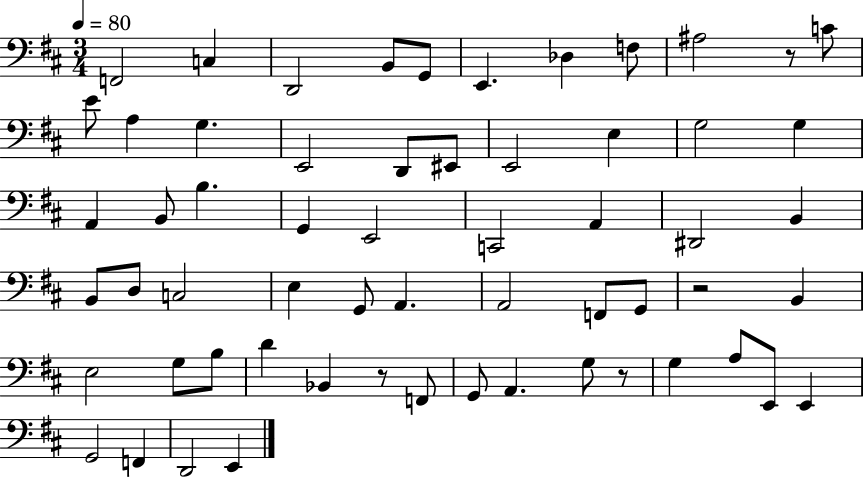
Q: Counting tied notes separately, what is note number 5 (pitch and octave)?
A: G2